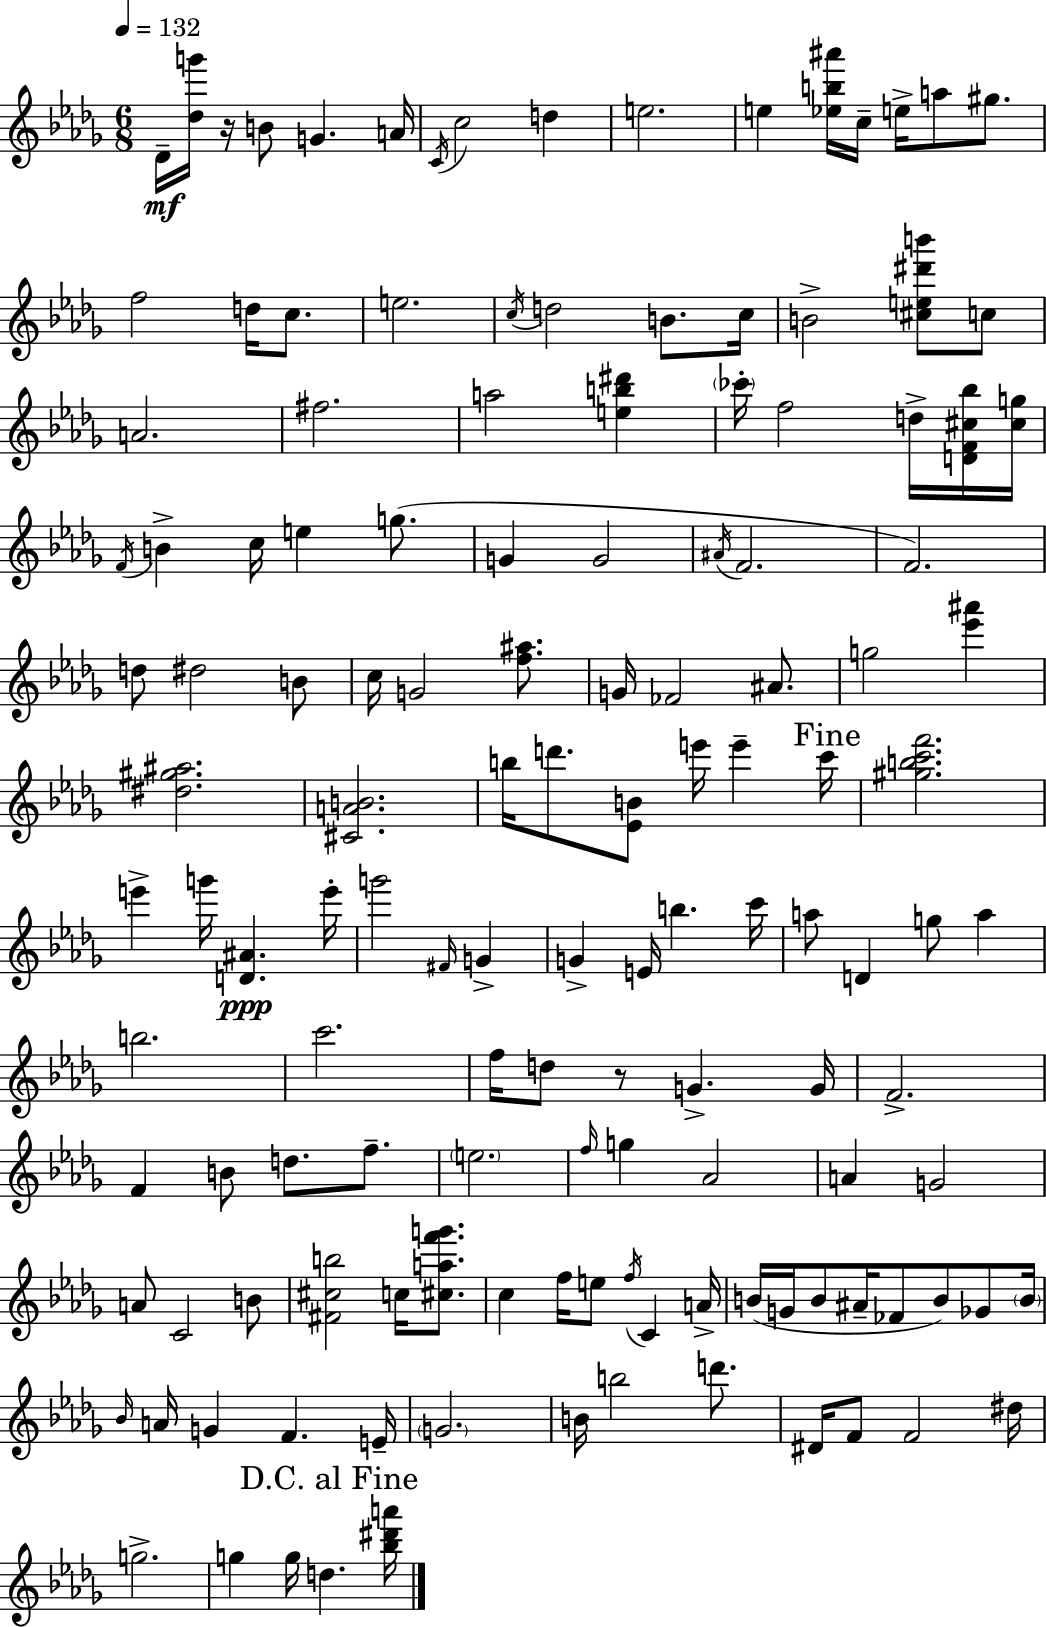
Db4/s [Db5,G6]/s R/s B4/e G4/q. A4/s {C4/s} C5/h D5/q E5/h. E5/q [Eb5,B5,A#6]/s C5/s E5/s A5/e G#5/e. F5/h D5/s C5/e. E5/h. {C5/s} D5/h B4/e. C5/s B4/h [C#5,E5,D#6,B6]/e C5/e A4/h. F#5/h. A5/h [E5,B5,D#6]/q Cb6/s F5/h D5/s [D4,F4,C#5,Bb5]/s [C#5,G5]/s {F4/s} B4/q C5/s E5/q G5/e. G4/q G4/h {A#4/s} F4/h. F4/h. D5/e D#5/h B4/e C5/s G4/h [F5,A#5]/e. G4/s Fb4/h A#4/e. G5/h [Eb6,A#6]/q [D#5,G#5,A#5]/h. [C#4,A4,B4]/h. B5/s D6/e. [Eb4,B4]/e E6/s E6/q C6/s [G#5,B5,C6,F6]/h. E6/q G6/s [D4,A#4]/q. E6/s G6/h {F#4/s} G4/q G4/q E4/s B5/q. C6/s A5/e D4/q G5/e A5/q B5/h. C6/h. F5/s D5/e R/e G4/q. G4/s F4/h. F4/q B4/e D5/e. F5/e. E5/h. {F5/s} G5/q Ab4/h A4/q G4/h A4/e C4/h B4/e [F#4,C#5,B5]/h C5/s [C#5,A5,F6,G6]/e. C5/q F5/s E5/e {F5/s} C4/q A4/s B4/s G4/s B4/e A#4/s Fb4/e B4/e Gb4/e B4/s {Bb4/s} A4/s G4/q F4/q. E4/s G4/h. B4/s B5/h D6/e. D#4/s F4/e F4/h D#5/s G5/h. G5/q G5/s D5/q. [Bb5,D#6,A6]/s